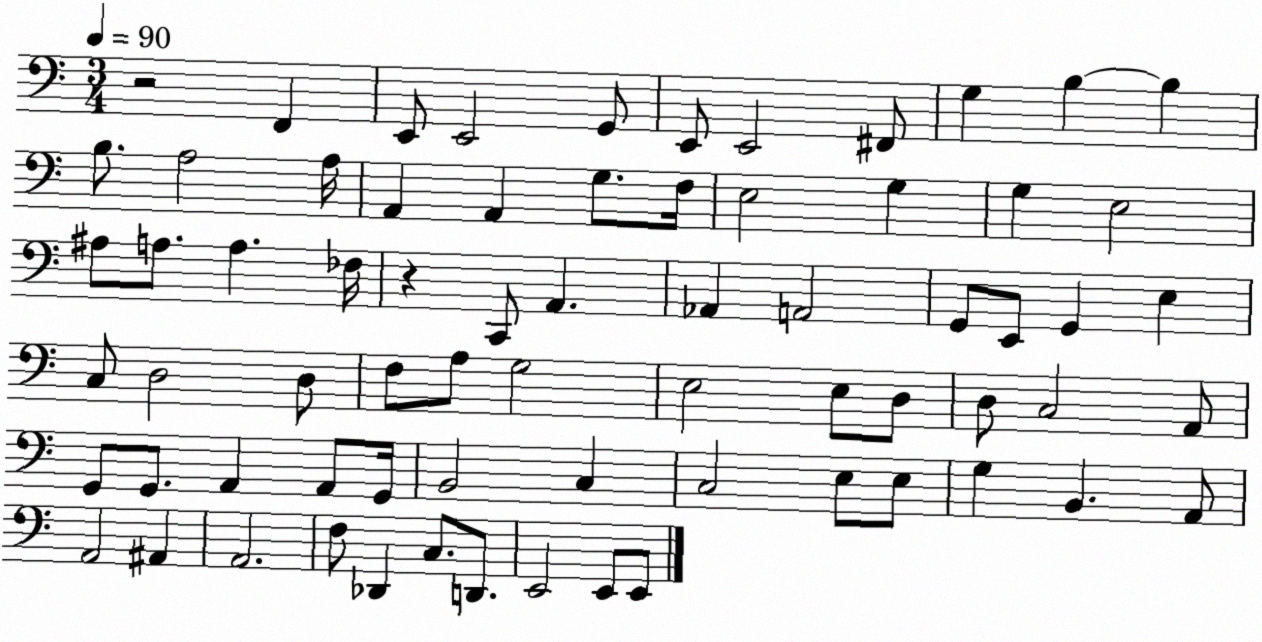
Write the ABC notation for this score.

X:1
T:
M:3/4
L:1/8
Q:1/4=90
K:C clef=bass
z4 F,,2 | E,, E,,4 G,, | E,, E,,4 ^F,, | G,2 B,2- B,2 |
B,3/2 A,4 A,/2 | A,,2 A,,2 G,3/2 F,/2 | E,4 G,2 | G,2 E,4 |
^A, =A,3/2 =A,3 _F,/2 | z2 C,, A,,3 | _A,,2 =A,,4 | G,, E,, G,,2 E,2 |
C, D,4 D, | F, A, G,4 | E,4 E, D, | D, C,4 A,, |
G,, G,,3/2 A,,2 A,, G,,/2 | B,,4 C,2 | C,4 E, E, | G,2 B,,3 A,, |
A,,4 ^A,,2 | A,,6 | F, _D,,2 C,3/2 =D,,3/2 | E,,4 E,, E,, |]